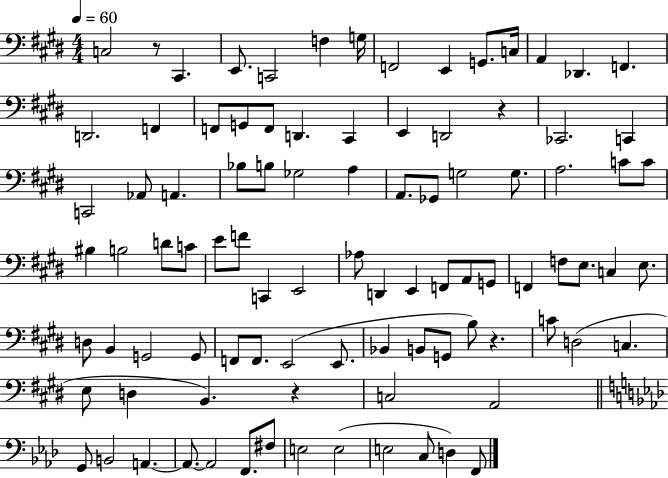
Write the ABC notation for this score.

X:1
T:
M:4/4
L:1/8
Q:1/4=60
K:E clef=bass
=C,4 z ^C,,3 | E,,3/2 =C,,4 =F,2 =G,/2 | =F,,4 E,,2 =G,,3/2 =C,/2 | A,,2 _D,,3 =F,,3 |
=D,,6 =F,,2 | =F,, =G,, =F,, =D,,3 C,,2 | E,,2 =D,,4 z2 | _C,,6 =C,,2 |
=C,,4 _A,, =A,,3 | _B, =B, _G,4 A,2 | A,,3/2 _G,, =G,4 =G,3/2 | A,6 =C =C |
^B,2 =B,4 =D =C | E =F =C,,2 E,,4 | _A, =D,,2 E,,2 =F,, =A,, =G,, | =F,,2 =F, E,3/2 =C,2 E,3/2 |
=D, B,,2 =G,,4 =G,, | =F,, =F,,3/2 (E,,4 E,,3/2 | _B,,2 =B,, =G,, =B,) z3 | =C (=D,4 =C,3 |
E, =D,2 B,,3) z2 | =C,4 A,,4 ||
K:Fm clef=bass
G,, =B,,4 =A,,3- | =A,,3/2- =A,,4 F,,3/2 ^F, | =E,4 (=E,4 | =E,4 C, =D,2) F,, |]